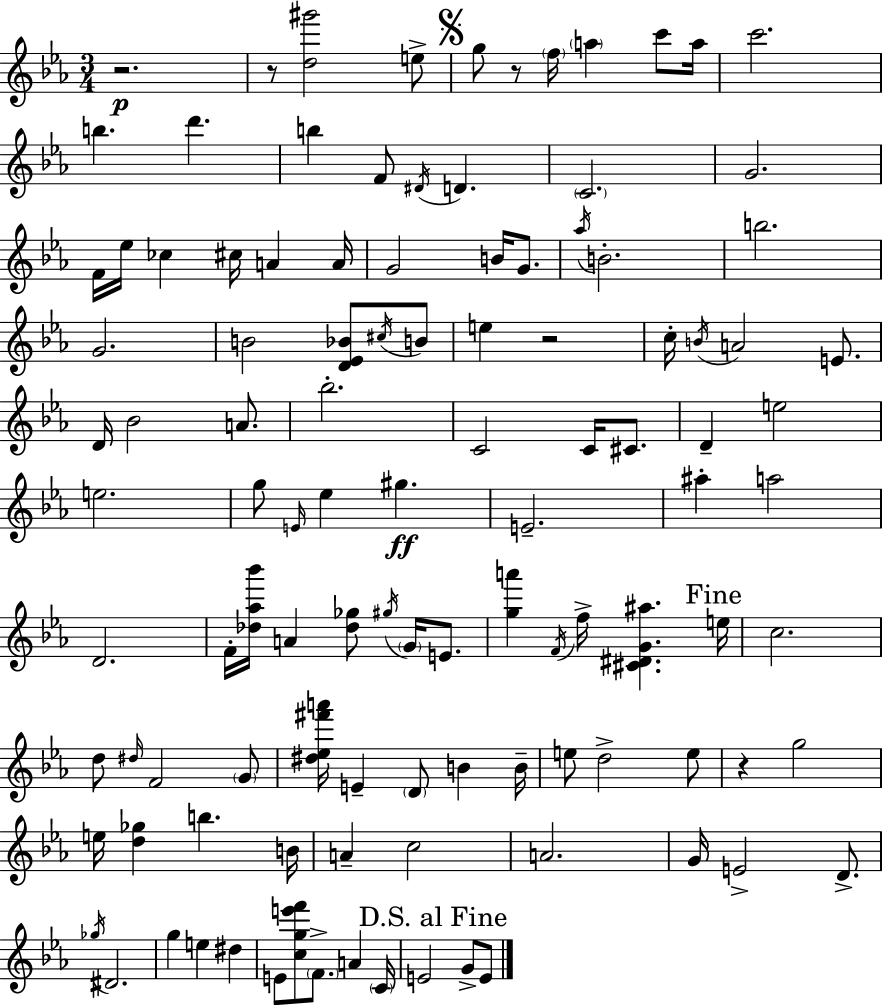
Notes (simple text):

R/h. R/e [D5,G#6]/h E5/e G5/e R/e F5/s A5/q C6/e A5/s C6/h. B5/q. D6/q. B5/q F4/e {D#4/s} D4/q. C4/h. G4/h. F4/s Eb5/s Cb5/q C#5/s A4/q A4/s G4/h B4/s G4/e. {Ab5/s} B4/h. B5/h. G4/h. B4/h [D4,Eb4,Bb4]/e {C#5/s} B4/e E5/q R/h C5/s {B4/s} A4/h E4/e. D4/s Bb4/h A4/e. Bb5/h. C4/h C4/s C#4/e. D4/q E5/h E5/h. G5/e {E4/s} Eb5/q G#5/q. E4/h. A#5/q A5/h D4/h. F4/s [Db5,Ab5,Bb6]/s A4/q [Db5,Gb5]/e {G#5/s} G4/s E4/e. [G5,A6]/q {F4/s} F5/s [C#4,D#4,G4,A#5]/q. E5/s C5/h. D5/e {D#5/s} F4/h G4/e [D#5,Eb5,F#6,A6]/s E4/q D4/e B4/q B4/s E5/e D5/h E5/e R/q G5/h E5/s [D5,Gb5]/q B5/q. B4/s A4/q C5/h A4/h. G4/s E4/h D4/e. {Gb5/s} D#4/h. G5/q E5/q D#5/q E4/e [C5,G5,E6,F6]/e F4/e. A4/q C4/s E4/h G4/e E4/e